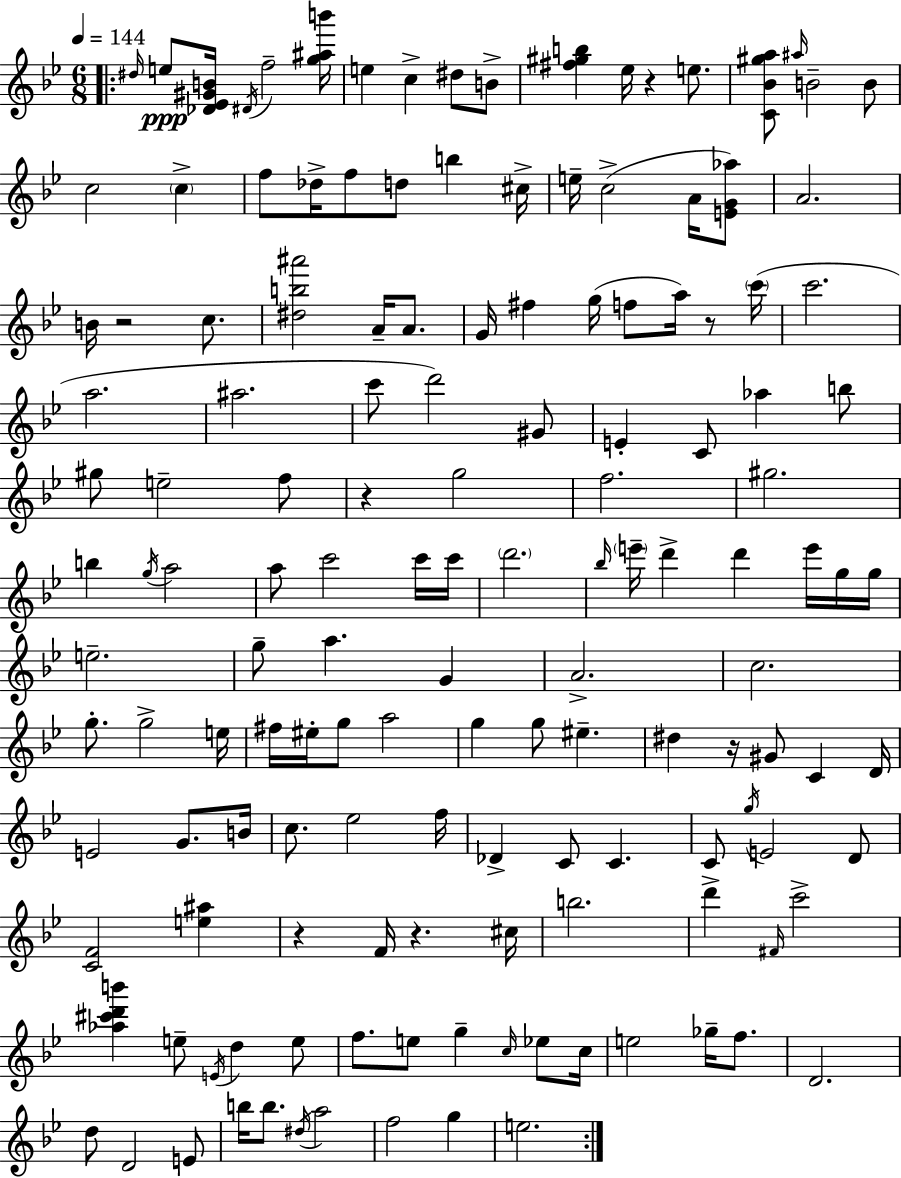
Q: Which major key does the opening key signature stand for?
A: Bb major